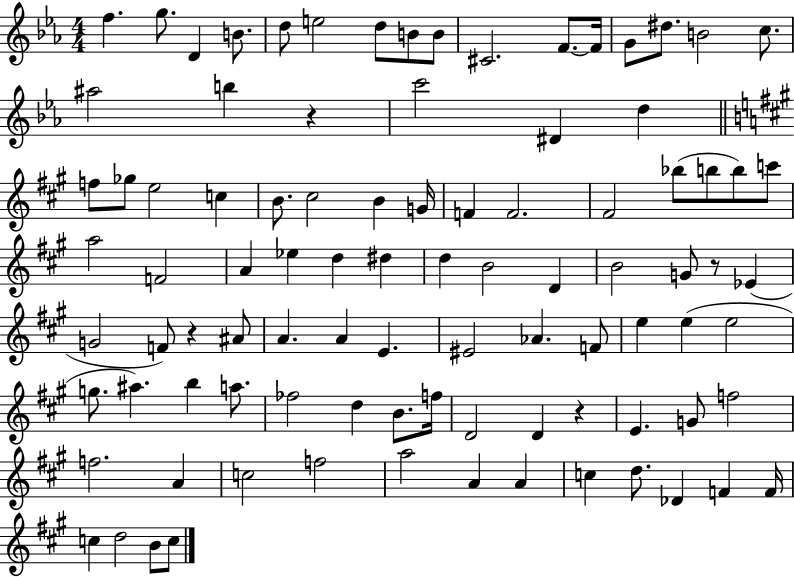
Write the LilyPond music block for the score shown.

{
  \clef treble
  \numericTimeSignature
  \time 4/4
  \key ees \major
  f''4. g''8. d'4 b'8. | d''8 e''2 d''8 b'8 b'8 | cis'2. f'8.~ f'16 | g'8 dis''8. b'2 c''8. | \break ais''2 b''4 r4 | c'''2 dis'4 d''4 | \bar "||" \break \key a \major f''8 ges''8 e''2 c''4 | b'8. cis''2 b'4 g'16 | f'4 f'2. | fis'2 bes''8( b''8 b''8) c'''8 | \break a''2 f'2 | a'4 ees''4 d''4 dis''4 | d''4 b'2 d'4 | b'2 g'8 r8 ees'4( | \break g'2 f'8) r4 ais'8 | a'4. a'4 e'4. | eis'2 aes'4. f'8 | e''4 e''4( e''2 | \break g''8. ais''4.) b''4 a''8. | fes''2 d''4 b'8. f''16 | d'2 d'4 r4 | e'4. g'8 f''2 | \break f''2. a'4 | c''2 f''2 | a''2 a'4 a'4 | c''4 d''8. des'4 f'4 f'16 | \break c''4 d''2 b'8 c''8 | \bar "|."
}